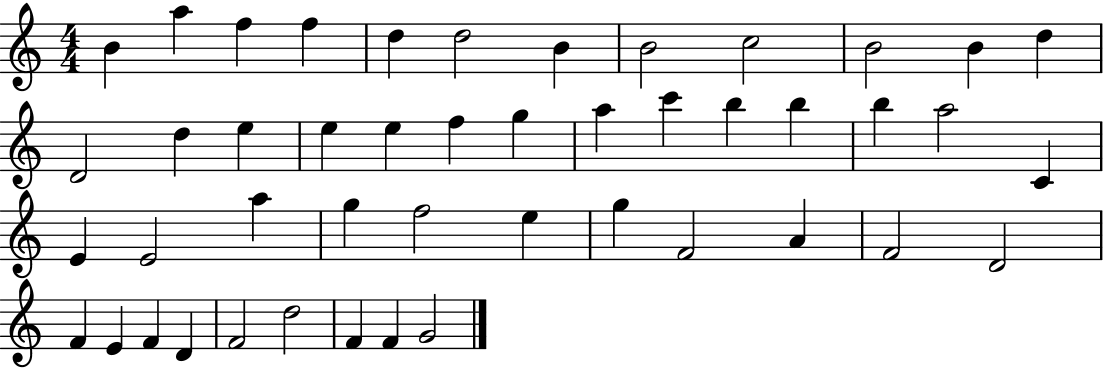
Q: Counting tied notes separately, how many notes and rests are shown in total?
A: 46